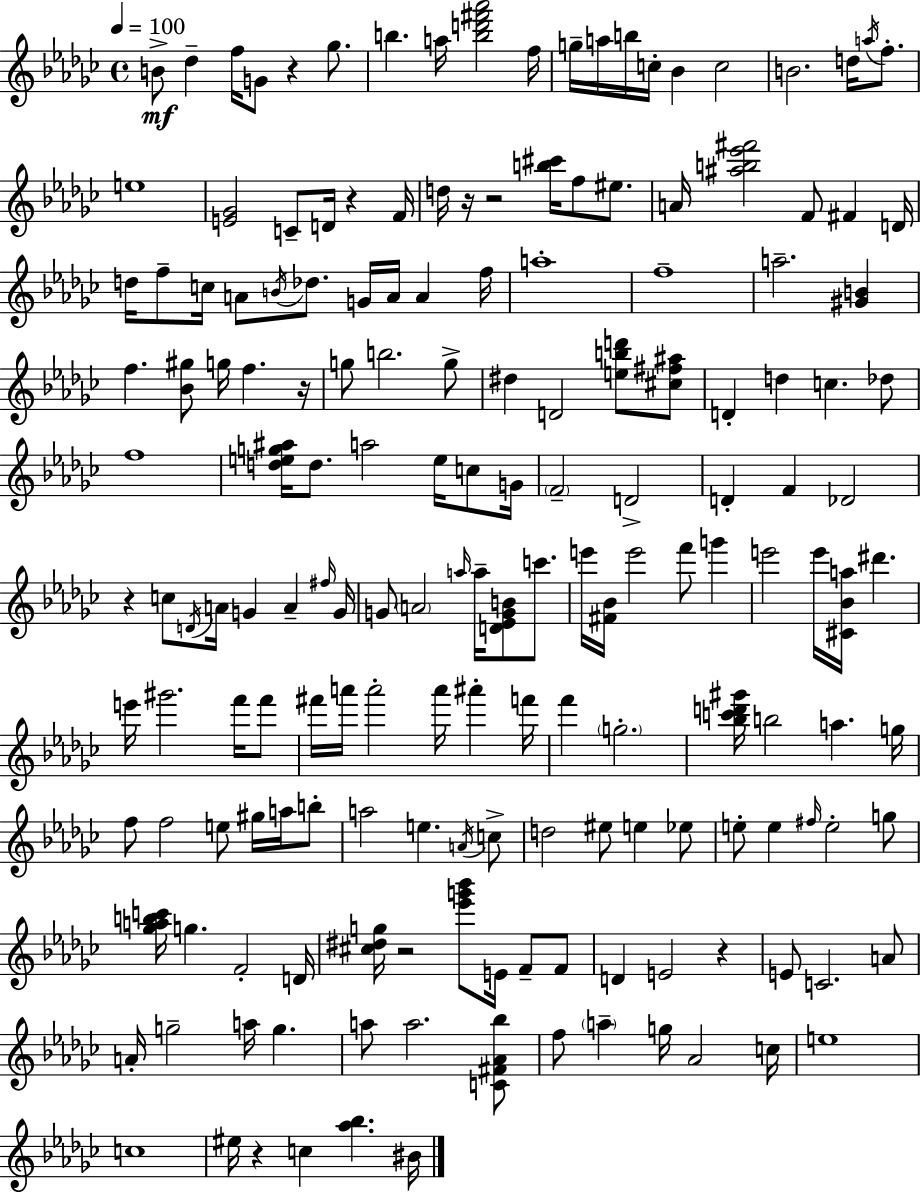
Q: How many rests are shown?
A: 9